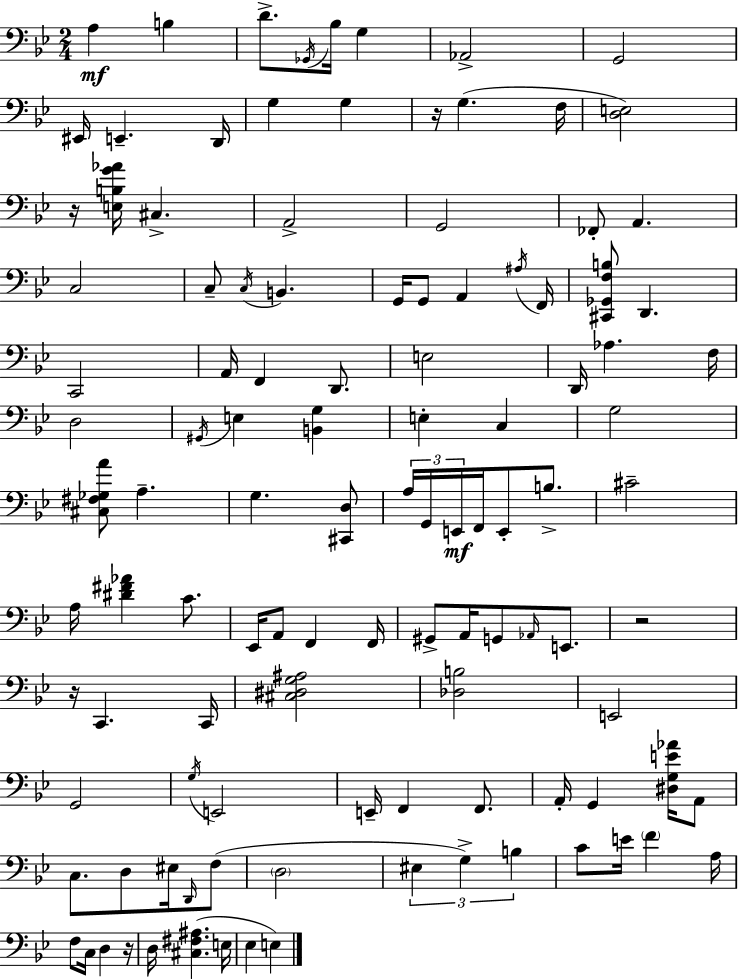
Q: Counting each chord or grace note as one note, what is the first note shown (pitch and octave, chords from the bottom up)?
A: A3